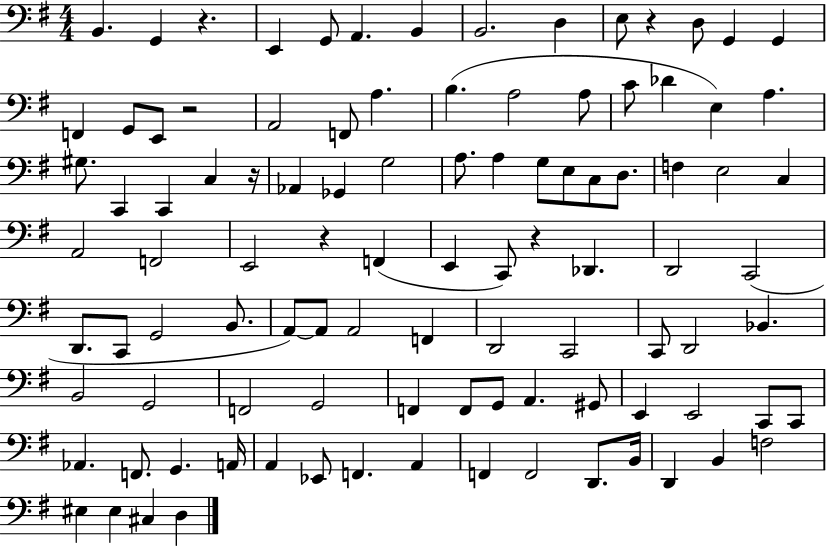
X:1
T:
M:4/4
L:1/8
K:G clef=bass
B,,3 G,,2 z3 | E,,2 G,, A,,3 B,,2 | B,,6 D,2 | E, z2 D, G,,2 G,,2 |
=F,,2 G,, E,, z4 | A,,4 =F,, A,3 | (B,3 A,4 A, | C _D2 E,2) A,3 |
^G,3/2 C,,2 C,,2 C,2 z/2 | _A,,2 _G,,2 =G,4 | A,3/2 A,2 G, E, C, D,3/2 | =F,2 E,4 C,2 |
A,,4 =F,,4 | E,,4 z2 (=F,,2 | E,,2 C,,) z2 _D,,3 | D,,4 (C,,4 |
D,,3/2 C,, G,,4 B,,3/2 | A,,-) A,, A,,4 =F,,2 | D,,4 C,,4 | C,, D,,4 _B,,3 |
B,,4 G,,4 | =F,,4 G,,4 | =F,,2 =F,, G,, A,,3 ^G,, | E,,2 E,,4 C,, C,, |
_A,,3 =F,,3/2 G,,3 =A,,/2 | A,,2 _E,, =F,,3 A,,2 | =F,,2 =F,,4 D,,3/2 B,,/2 | D,,2 B,,2 =F,4 |
^E,2 ^E,2 ^C,2 D,2 |]